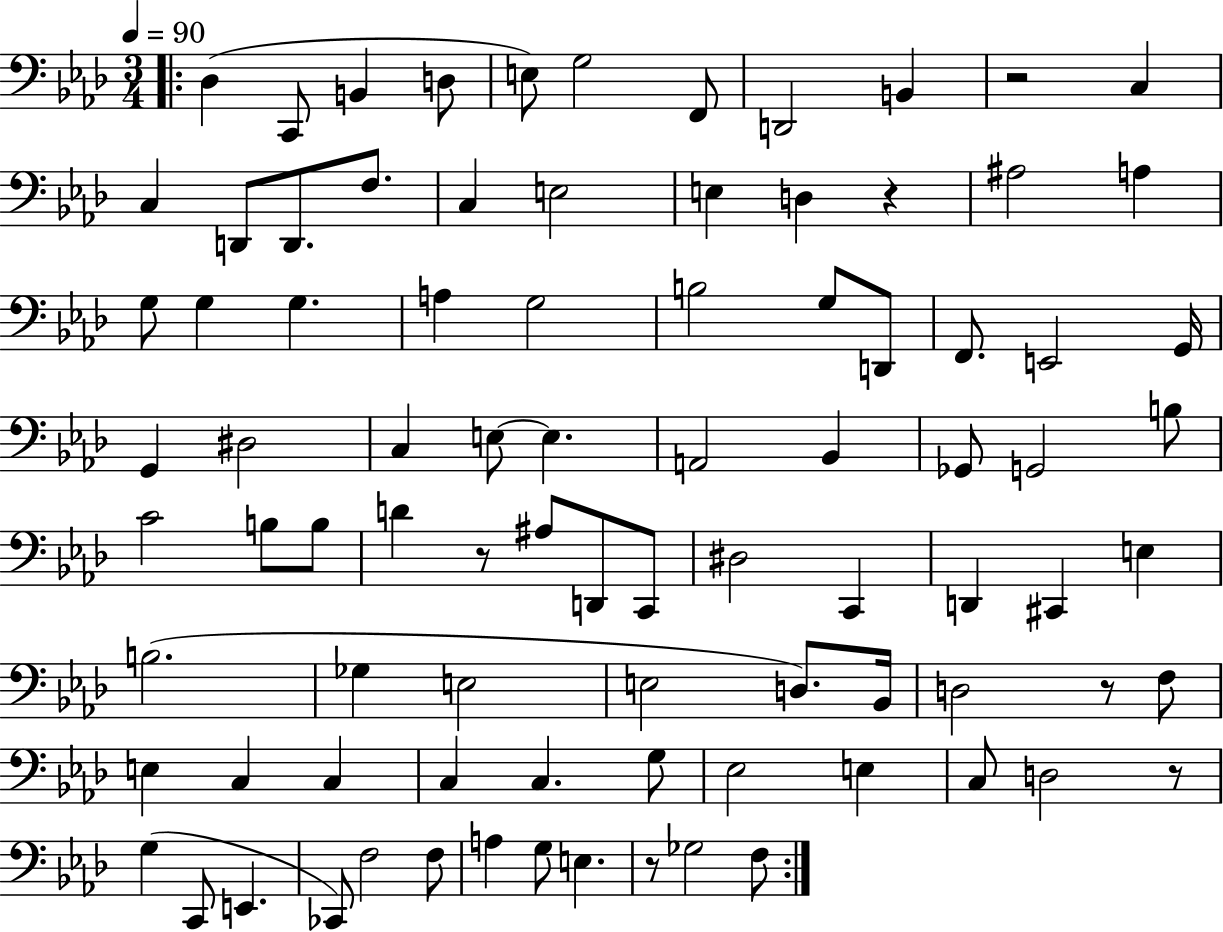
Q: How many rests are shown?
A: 6